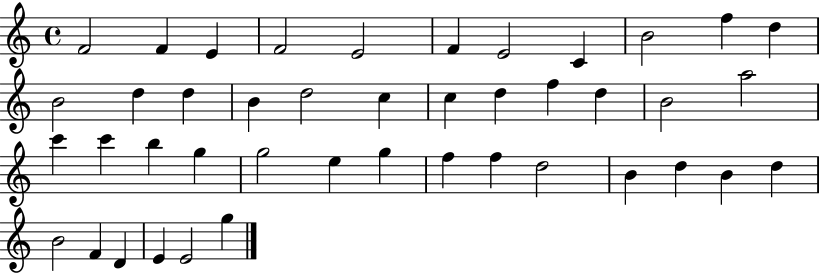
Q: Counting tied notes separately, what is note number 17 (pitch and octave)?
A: C5